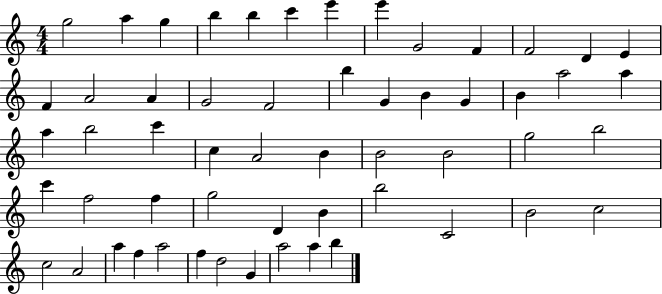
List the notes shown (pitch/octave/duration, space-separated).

G5/h A5/q G5/q B5/q B5/q C6/q E6/q E6/q G4/h F4/q F4/h D4/q E4/q F4/q A4/h A4/q G4/h F4/h B5/q G4/q B4/q G4/q B4/q A5/h A5/q A5/q B5/h C6/q C5/q A4/h B4/q B4/h B4/h G5/h B5/h C6/q F5/h F5/q G5/h D4/q B4/q B5/h C4/h B4/h C5/h C5/h A4/h A5/q F5/q A5/h F5/q D5/h G4/q A5/h A5/q B5/q